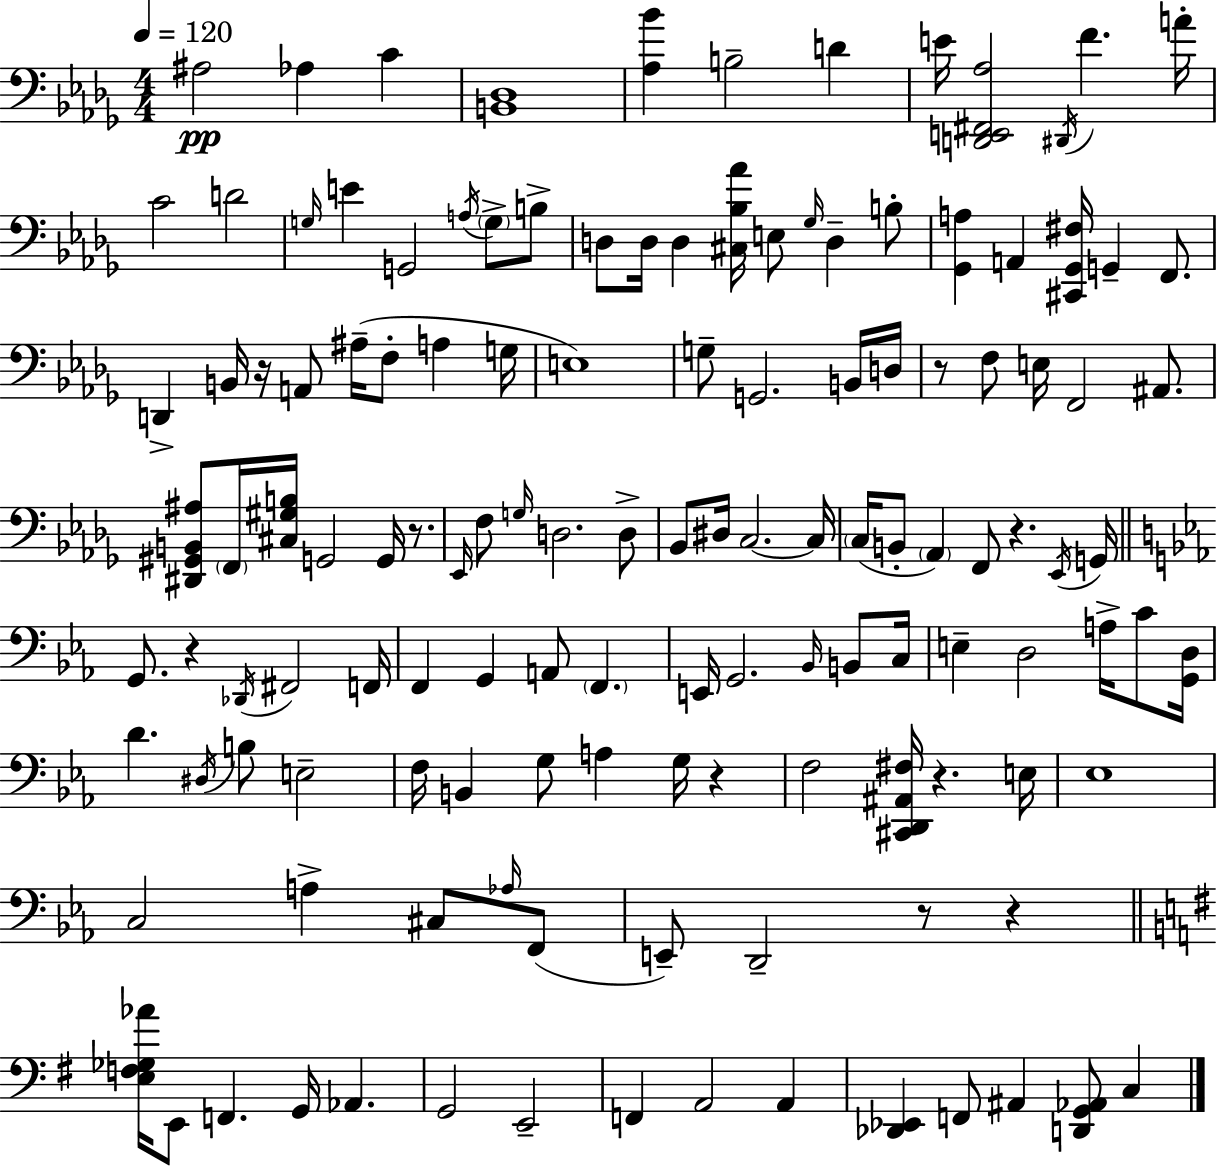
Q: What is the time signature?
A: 4/4